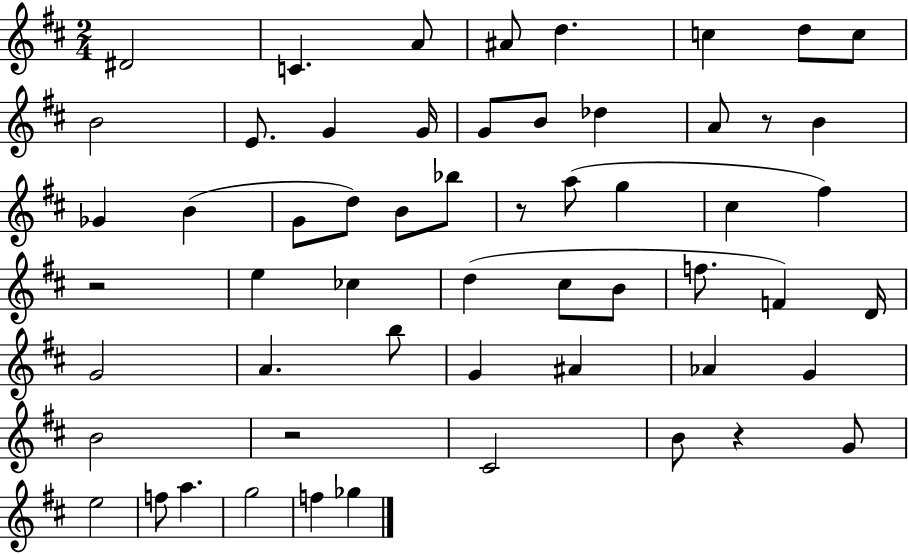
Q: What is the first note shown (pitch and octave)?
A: D#4